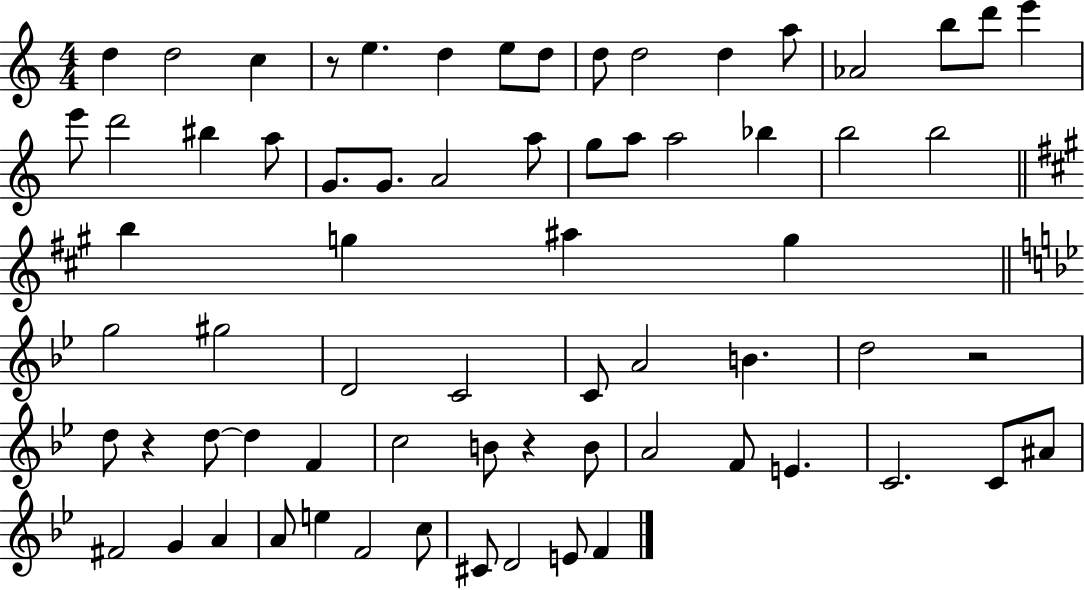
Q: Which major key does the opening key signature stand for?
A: C major